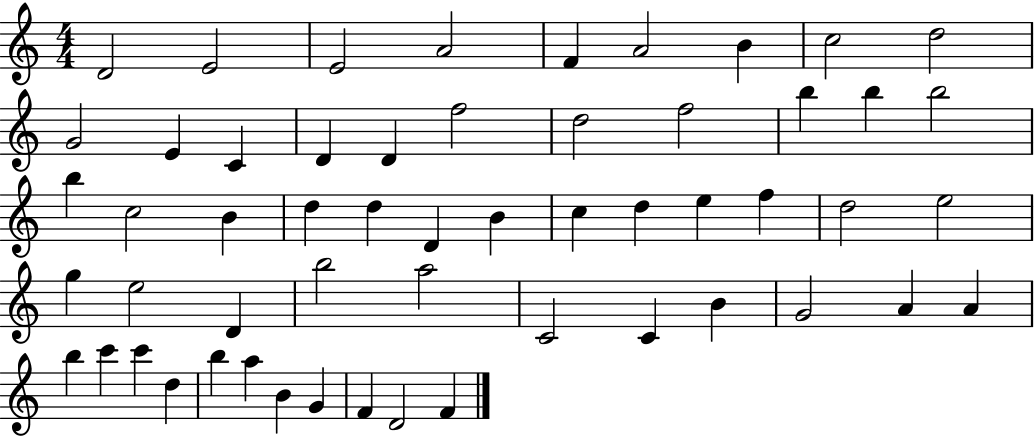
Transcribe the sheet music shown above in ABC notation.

X:1
T:
M:4/4
L:1/8
K:C
D4 E4 | E4 A4 | F2 A4 B2 | c4 d4 |
G4 E2 C2 | D2 D2 f4 | d4 f4 | b2 b2 b4 |
b2 c4 B2 | d2 d2 D2 B2 | c2 d2 e2 f2 | d4 e4 |
g2 e4 D2 | b4 a4 | C4 C2 B2 | G4 A2 A2 |
b2 c'2 c'2 d2 | b2 a2 B2 G2 | F2 D4 F2 |]